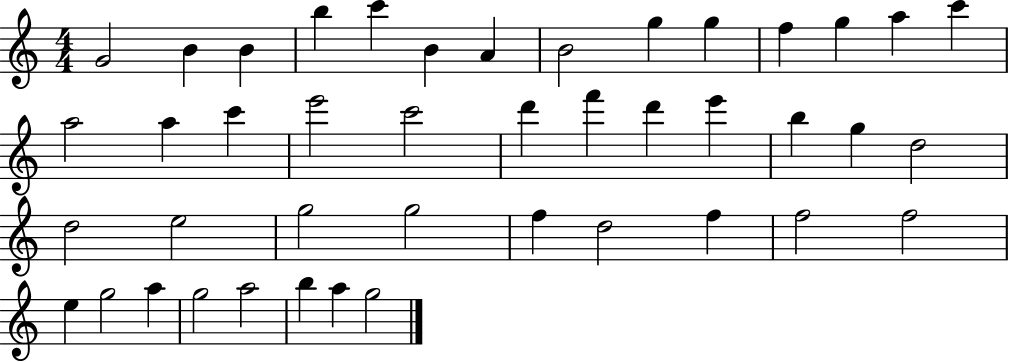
X:1
T:
M:4/4
L:1/8
K:C
G4 B2 B2 | b2 c'2 B2 A2 | B4 g2 g2 | f2 g2 a2 c'2 |
a4 a2 c'2 | e'4 c'4 | d'2 f'2 d'2 e'2 | b2 g2 d4 |
d4 e4 | g4 g4 | f2 d4 f2 | f4 f4 |
e2 g4 a2 | g4 a4 | b2 a2 g4 |]